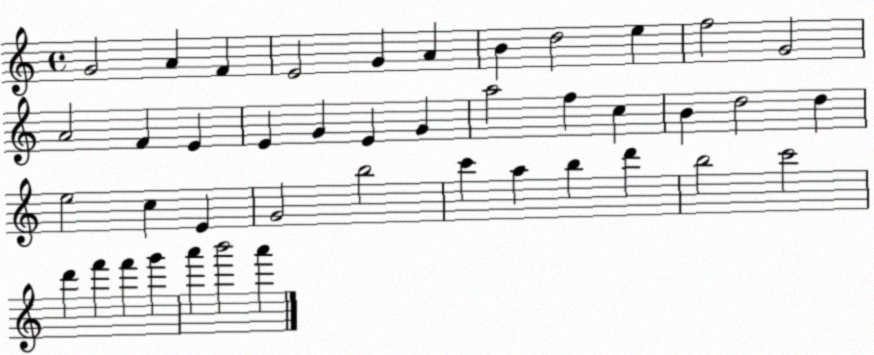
X:1
T:
M:C
L:1/8
K:C
G4 A2 F2 | E4 G2 A2 | B2 d4 e2 | f4 G4 |
A4 F2 E2 | E2 G2 E2 G2 | a4 f2 c2 | B2 d4 d2 |
e4 c2 E2 | G4 b4 | c'2 a2 b2 d'2 | b4 c'4 |
d'2 f'2 f'2 g'2 | a'2 b'4 a'2 |]